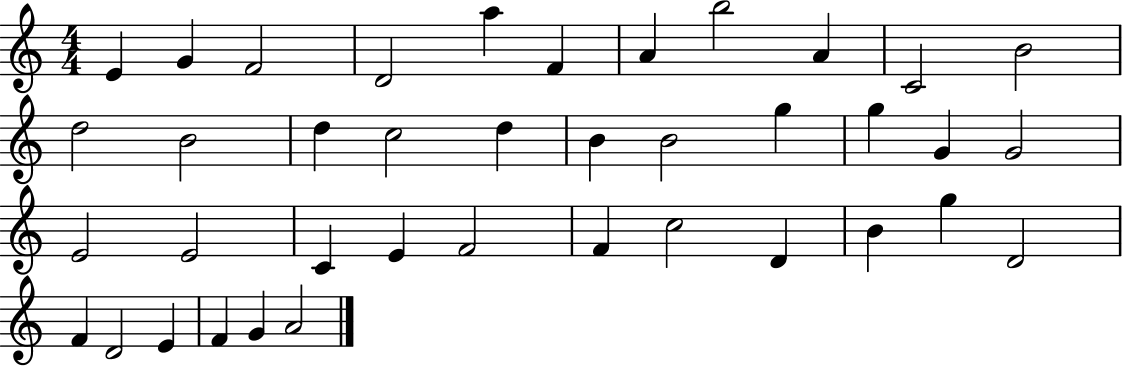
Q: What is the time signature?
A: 4/4